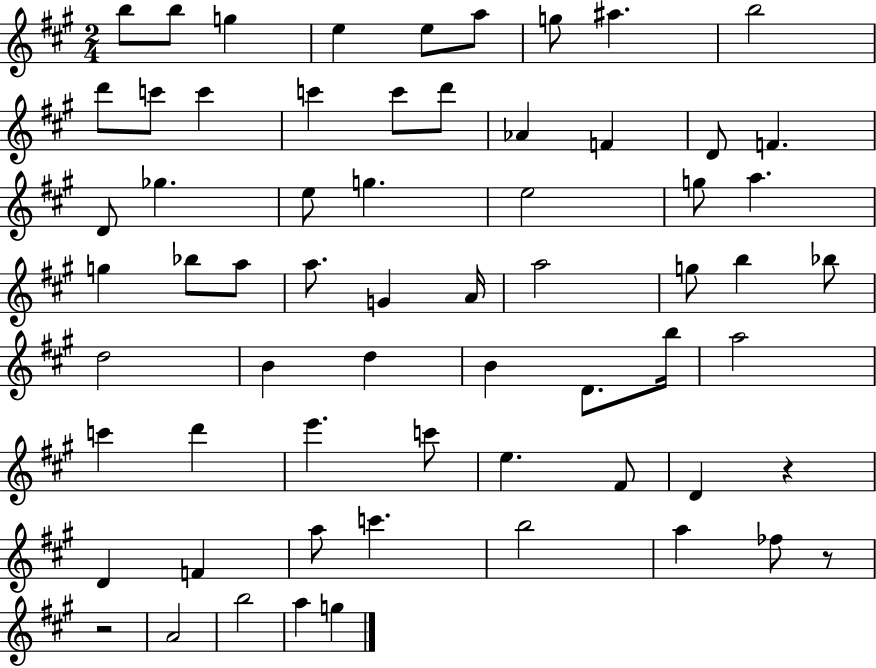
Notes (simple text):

B5/e B5/e G5/q E5/q E5/e A5/e G5/e A#5/q. B5/h D6/e C6/e C6/q C6/q C6/e D6/e Ab4/q F4/q D4/e F4/q. D4/e Gb5/q. E5/e G5/q. E5/h G5/e A5/q. G5/q Bb5/e A5/e A5/e. G4/q A4/s A5/h G5/e B5/q Bb5/e D5/h B4/q D5/q B4/q D4/e. B5/s A5/h C6/q D6/q E6/q. C6/e E5/q. F#4/e D4/q R/q D4/q F4/q A5/e C6/q. B5/h A5/q Fb5/e R/e R/h A4/h B5/h A5/q G5/q